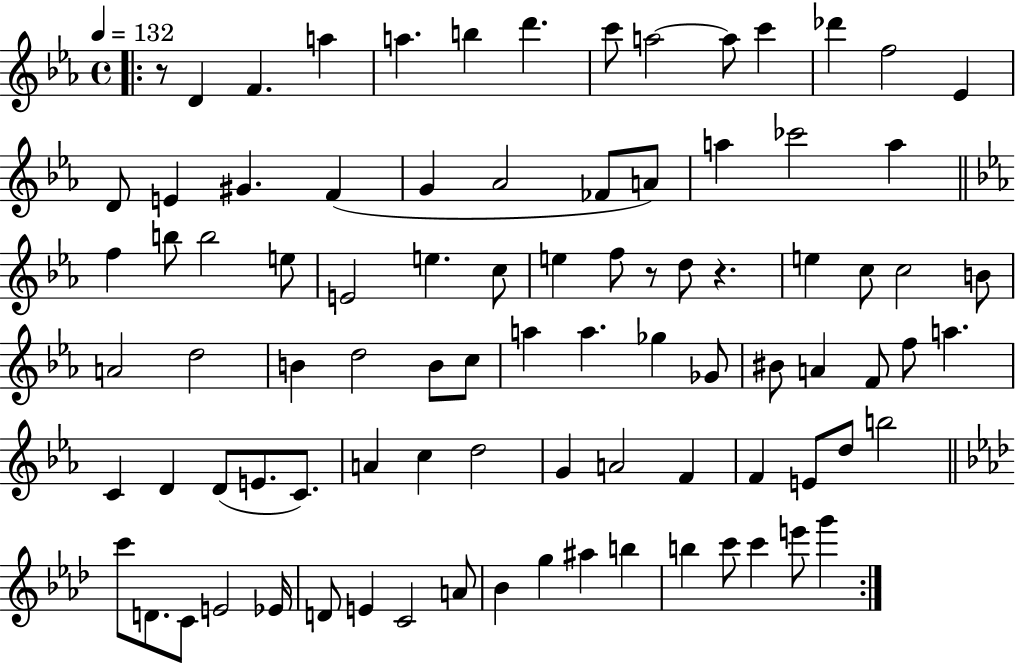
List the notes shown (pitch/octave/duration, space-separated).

R/e D4/q F4/q. A5/q A5/q. B5/q D6/q. C6/e A5/h A5/e C6/q Db6/q F5/h Eb4/q D4/e E4/q G#4/q. F4/q G4/q Ab4/h Fb4/e A4/e A5/q Cb6/h A5/q F5/q B5/e B5/h E5/e E4/h E5/q. C5/e E5/q F5/e R/e D5/e R/q. E5/q C5/e C5/h B4/e A4/h D5/h B4/q D5/h B4/e C5/e A5/q A5/q. Gb5/q Gb4/e B#4/e A4/q F4/e F5/e A5/q. C4/q D4/q D4/e E4/e. C4/e. A4/q C5/q D5/h G4/q A4/h F4/q F4/q E4/e D5/e B5/h C6/e D4/e. C4/e E4/h Eb4/s D4/e E4/q C4/h A4/e Bb4/q G5/q A#5/q B5/q B5/q C6/e C6/q E6/e G6/q